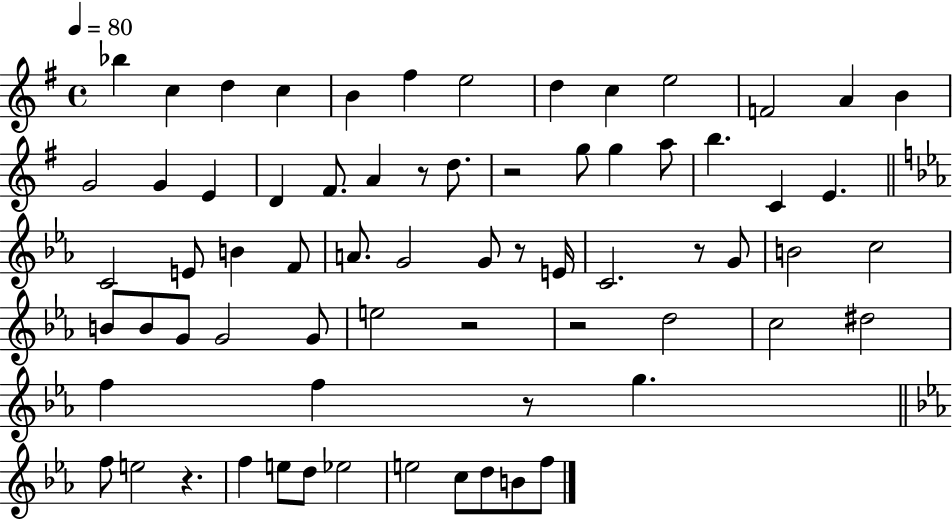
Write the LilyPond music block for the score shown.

{
  \clef treble
  \time 4/4
  \defaultTimeSignature
  \key g \major
  \tempo 4 = 80
  bes''4 c''4 d''4 c''4 | b'4 fis''4 e''2 | d''4 c''4 e''2 | f'2 a'4 b'4 | \break g'2 g'4 e'4 | d'4 fis'8. a'4 r8 d''8. | r2 g''8 g''4 a''8 | b''4. c'4 e'4. | \break \bar "||" \break \key ees \major c'2 e'8 b'4 f'8 | a'8. g'2 g'8 r8 e'16 | c'2. r8 g'8 | b'2 c''2 | \break b'8 b'8 g'8 g'2 g'8 | e''2 r2 | r2 d''2 | c''2 dis''2 | \break f''4 f''4 r8 g''4. | \bar "||" \break \key c \minor f''8 e''2 r4. | f''4 e''8 d''8 ees''2 | e''2 c''8 d''8 b'8 f''8 | \bar "|."
}